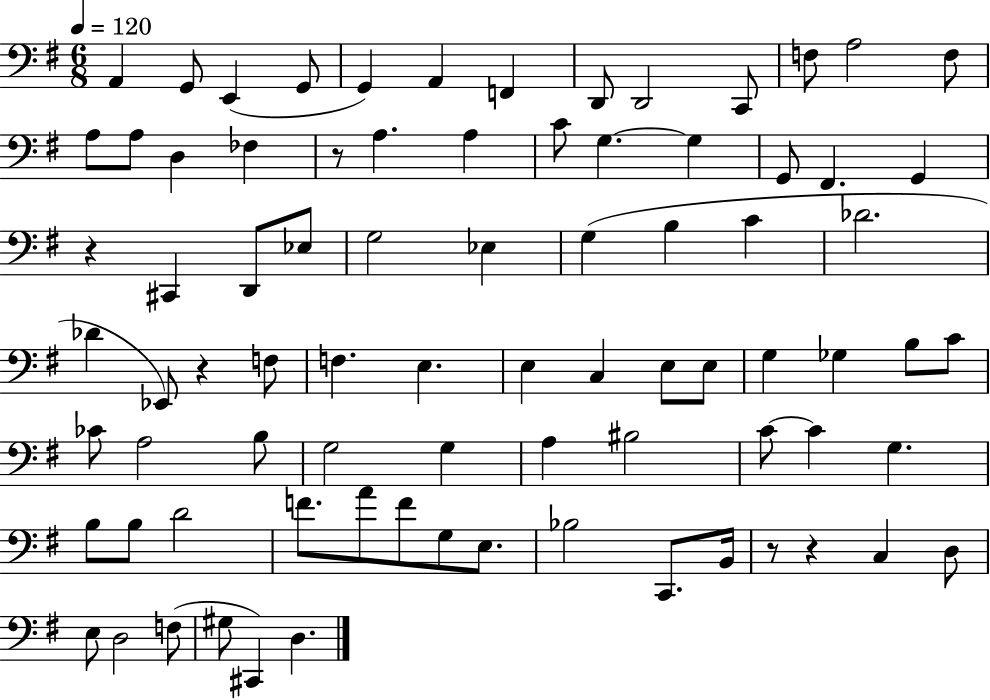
{
  \clef bass
  \numericTimeSignature
  \time 6/8
  \key g \major
  \tempo 4 = 120
  a,4 g,8 e,4( g,8 | g,4) a,4 f,4 | d,8 d,2 c,8 | f8 a2 f8 | \break a8 a8 d4 fes4 | r8 a4. a4 | c'8 g4.~ g4 | g,8 fis,4. g,4 | \break r4 cis,4 d,8 ees8 | g2 ees4 | g4( b4 c'4 | des'2. | \break des'4 ees,8) r4 f8 | f4. e4. | e4 c4 e8 e8 | g4 ges4 b8 c'8 | \break ces'8 a2 b8 | g2 g4 | a4 bis2 | c'8~ c'4 g4. | \break b8 b8 d'2 | f'8. a'8 f'8 g8 e8. | bes2 c,8. b,16 | r8 r4 c4 d8 | \break e8 d2 f8( | gis8 cis,4) d4. | \bar "|."
}